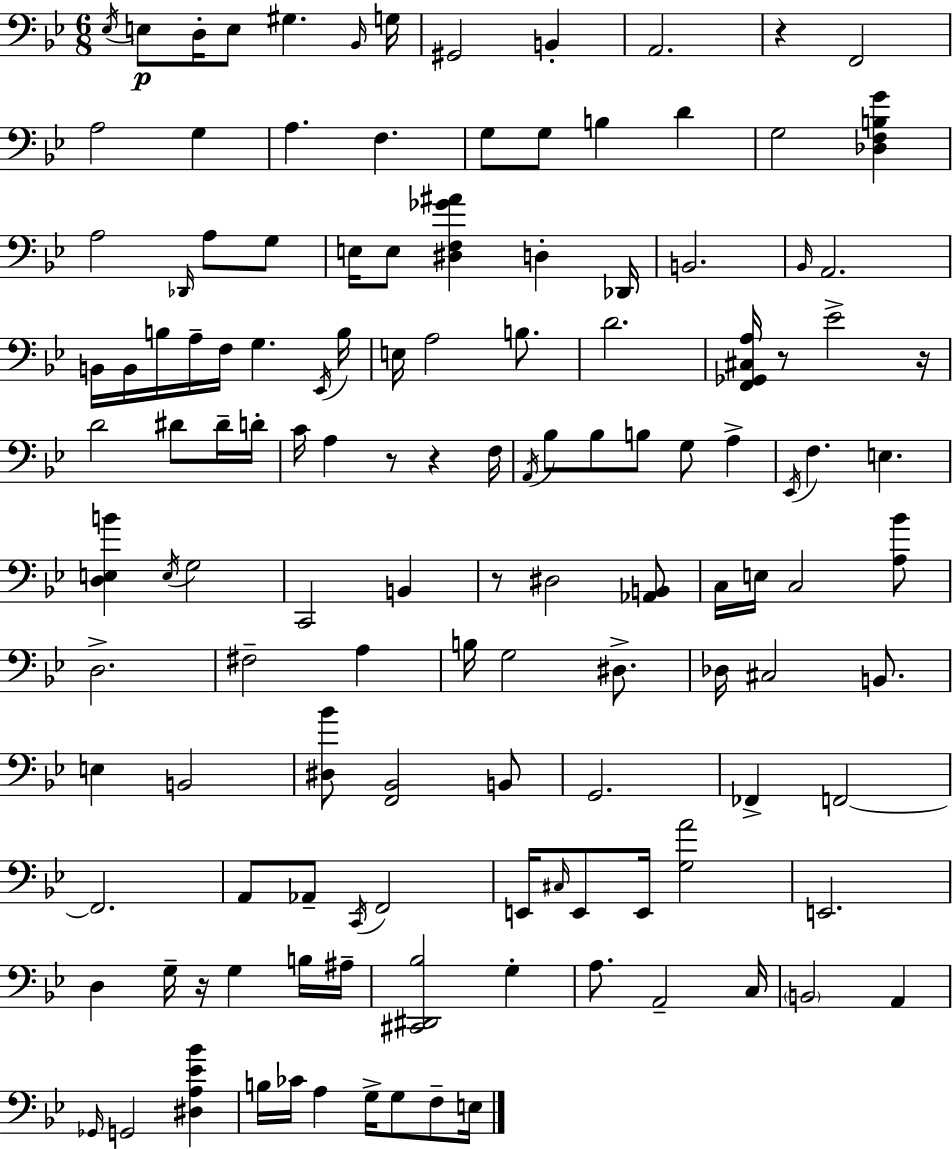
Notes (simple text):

{Eb3/s} E3/e D3/s E3/e G#3/q. {Bb2/s} G3/s G#2/h B2/q A2/h. R/q F2/h A3/h G3/q A3/q. F3/q. G3/e G3/e B3/q D4/q G3/h [Db3,F3,B3,G4]/q A3/h {Db2/s} A3/e G3/e E3/s E3/e [D#3,F3,Gb4,A#4]/q D3/q Db2/s B2/h. {Bb2/s} A2/h. B2/s B2/s B3/s A3/s F3/s G3/q. {Eb2/s} B3/s E3/s A3/h B3/e. D4/h. [F2,Gb2,C#3,A3]/s R/e Eb4/h R/s D4/h D#4/e D#4/s D4/s C4/s A3/q R/e R/q F3/s {A2/s} Bb3/e Bb3/e B3/e G3/e A3/q {Eb2/s} F3/q. E3/q. [D3,E3,B4]/q {E3/s} G3/h C2/h B2/q R/e D#3/h [Ab2,B2]/e C3/s E3/s C3/h [A3,Bb4]/e D3/h. F#3/h A3/q B3/s G3/h D#3/e. Db3/s C#3/h B2/e. E3/q B2/h [D#3,Bb4]/e [F2,Bb2]/h B2/e G2/h. Fb2/q F2/h F2/h. A2/e Ab2/e {C2/s} F2/h E2/s {C#3/s} E2/e E2/s [G3,A4]/h E2/h. D3/q G3/s R/s G3/q B3/s A#3/s [C#2,D#2,Bb3]/h G3/q A3/e. A2/h C3/s B2/h A2/q {Gb2/s} G2/h [D#3,A3,Eb4,Bb4]/q B3/s Cb4/s A3/q G3/s G3/e F3/e E3/s